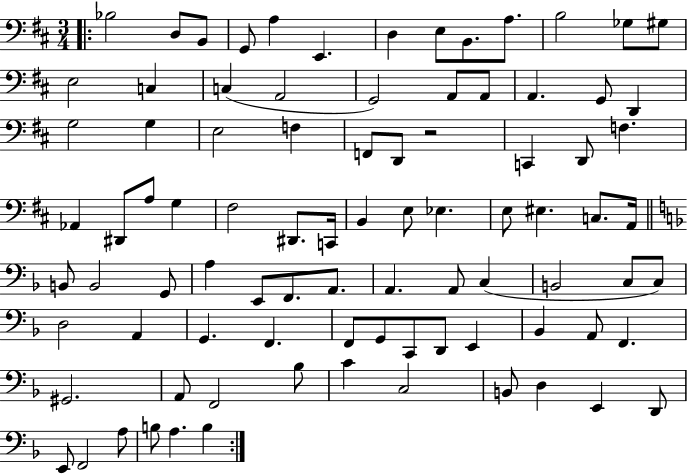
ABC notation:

X:1
T:
M:3/4
L:1/8
K:D clef=bass
|: _B,4 D, =B,, | G,, A,2 E,,3 | D,2 E, B,,3/2 A,3/2 | B,4 _G, ^G, |
E,4 =C,2 | (=C,2 A,,4 | G,,4) A,, A,, | A,,3 G,, D,,2 |
G,4 G,2 | E,4 =F,2 | =F,, D,, z4 | =C,,2 D,, =F,3 |
_A,,2 ^D,, =A, G,2 | F,4 ^D,,3/2 =C,,/2 | B,,2 E, _E,3 | E, ^E,3 =C,3/2 A,,/2 ||
K:Dm clef=bass
=B,, =B,,4 G,, | A,2 E,, F,,3/2 A,,3/2 | A,,3 A,, (C,2 | =B,,4 C, C,) |
D,4 A,,2 | G,,3 F,,3 | F,, G,, C,, D,, E,,2 | B,,2 A,, F,,3 |
^G,,6 | A,, F,,4 B, | C2 C,4 | =B,, D,2 E,,2 D,, |
E,, F,,4 A, | =B, A,3 =B,2 :|